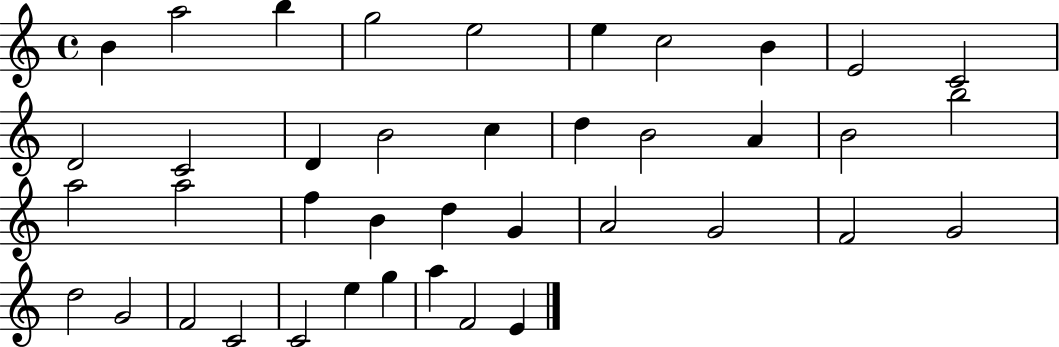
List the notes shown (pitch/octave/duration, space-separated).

B4/q A5/h B5/q G5/h E5/h E5/q C5/h B4/q E4/h C4/h D4/h C4/h D4/q B4/h C5/q D5/q B4/h A4/q B4/h B5/h A5/h A5/h F5/q B4/q D5/q G4/q A4/h G4/h F4/h G4/h D5/h G4/h F4/h C4/h C4/h E5/q G5/q A5/q F4/h E4/q